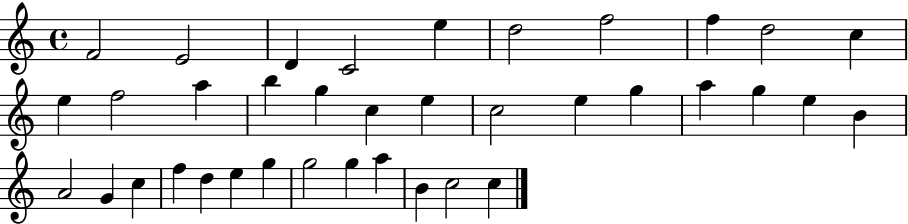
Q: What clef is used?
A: treble